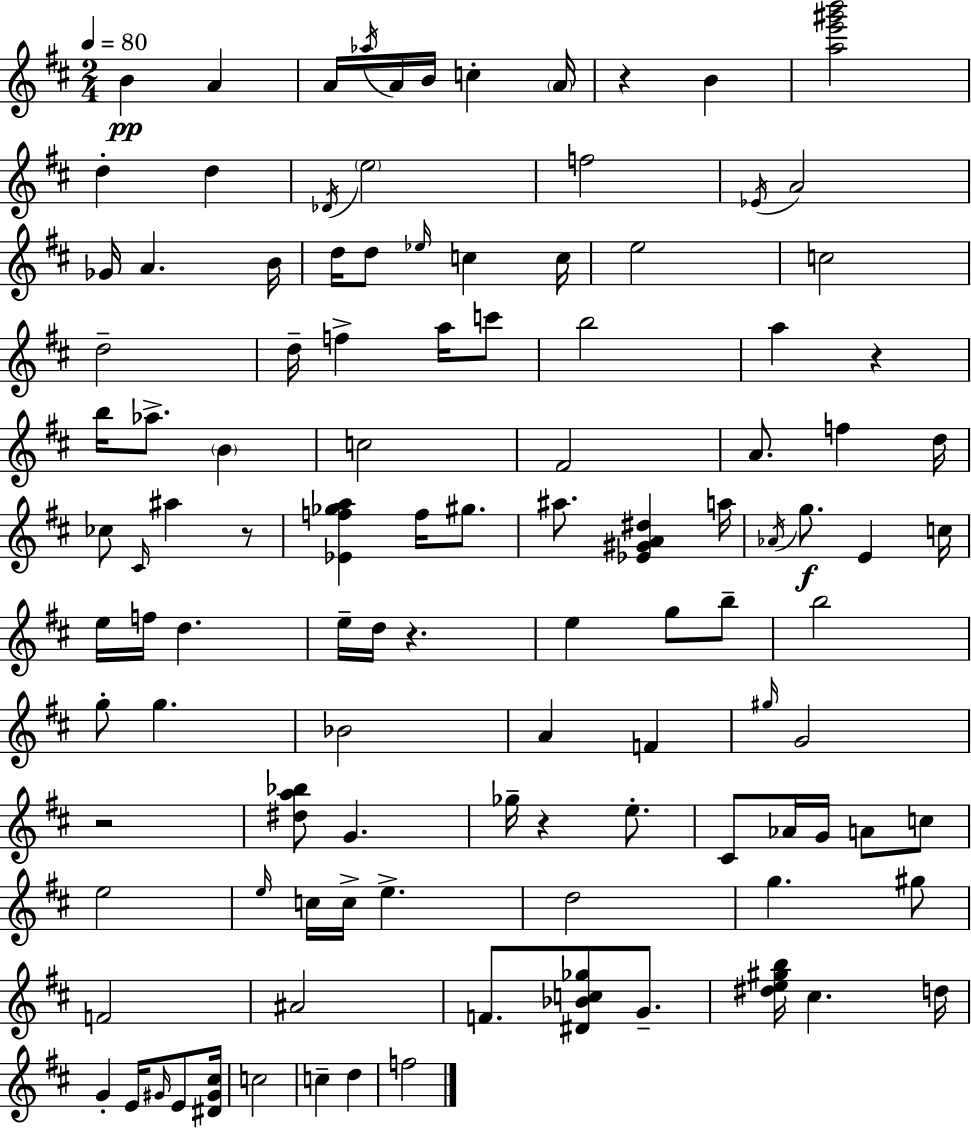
X:1
T:
M:2/4
L:1/8
Q:1/4=80
K:D
!pp!B2 A2 | A/2 {/_a/2} =A/2 B/2 .=c2 =A/2 | z2 B2 | [ae'^g'b']4 |
.d2 d2 | {/_D/2} e4 | =f4 | {/_E/2} A4 |
_G/2 A3 B/2 | d/2 d {_e/2} =c2 =c/2 | e4 | =c4 |
!tenuto!d4 | !tenuto!d/2 !accent!=f2 a/2 =c' | b4 | a2 z2 |
b/2 !accent!_a3/2 B2 | =c4 | F4 | A3/2 =f2 d/2 |
_c {^C/2} ^a2 z | [_E=f_ga]2 =f/2 ^g3/2 | ^a3/2 [_E^G=A^d]2 =a/2 | {/_A/2} !f!g3/2 E2 =c/2 |
e/2 =f/2 d3 | !tenuto!e/2 d/2 z3 | e2 g !tenuto!b | b4 |
.g g3 | _B4 | A2 =F2 | {^g/2} =G4 |
z4 | [^da_b] G3 | !tenuto!_g/2 z2 .e3/2 | C _A/2 G/2 =A =c |
e4 | {e/2} =c/2 !accent!=c/2 !accent!e3 | d4 | g3 ^g |
=F4 | ^A4 | =F3/2 [^D_B=c_g] !tenuto!=G3/2 | [^de^gb]/2 c3 =d/2 |
.G2 E/2 {^G/2} E [^D^Gc]/2 | =c4 | !tenuto!=c2 d2 | =f4 |]